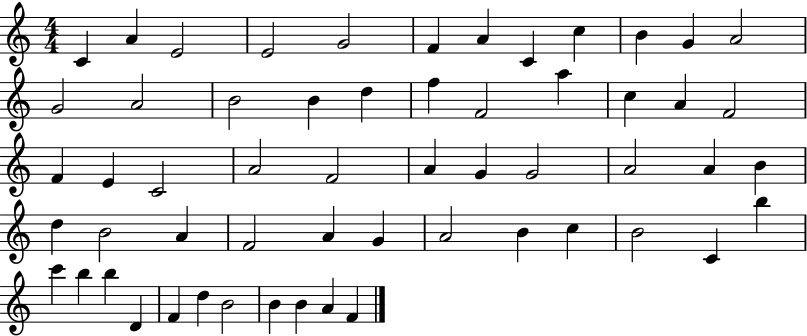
C4/q A4/q E4/h E4/h G4/h F4/q A4/q C4/q C5/q B4/q G4/q A4/h G4/h A4/h B4/h B4/q D5/q F5/q F4/h A5/q C5/q A4/q F4/h F4/q E4/q C4/h A4/h F4/h A4/q G4/q G4/h A4/h A4/q B4/q D5/q B4/h A4/q F4/h A4/q G4/q A4/h B4/q C5/q B4/h C4/q B5/q C6/q B5/q B5/q D4/q F4/q D5/q B4/h B4/q B4/q A4/q F4/q